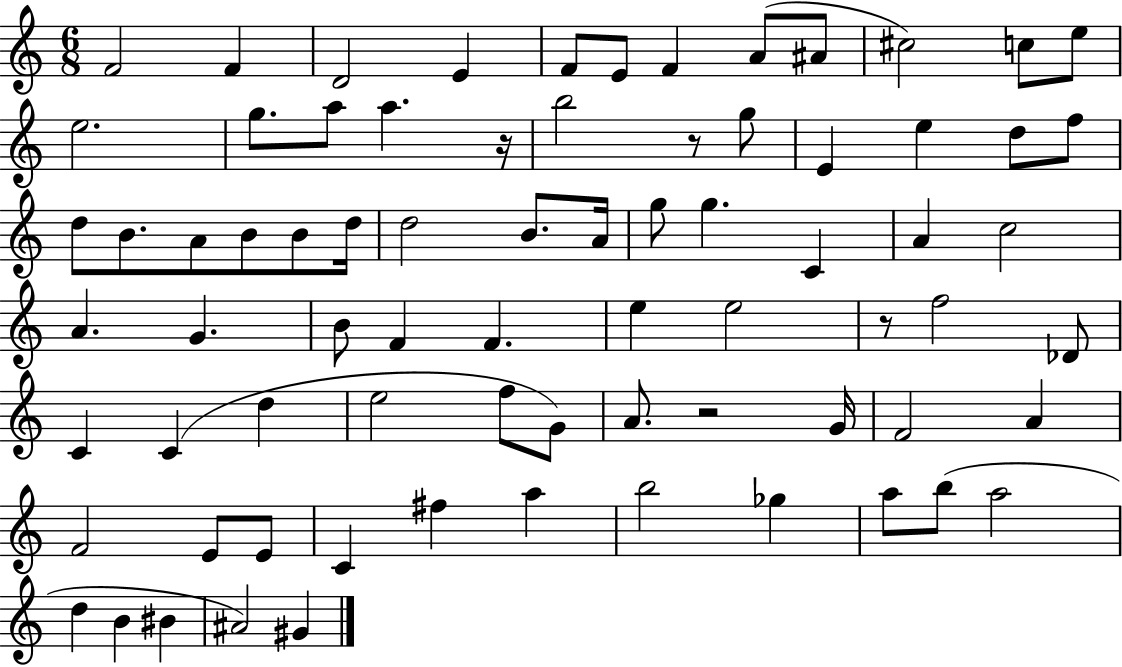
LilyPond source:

{
  \clef treble
  \numericTimeSignature
  \time 6/8
  \key c \major
  f'2 f'4 | d'2 e'4 | f'8 e'8 f'4 a'8( ais'8 | cis''2) c''8 e''8 | \break e''2. | g''8. a''8 a''4. r16 | b''2 r8 g''8 | e'4 e''4 d''8 f''8 | \break d''8 b'8. a'8 b'8 b'8 d''16 | d''2 b'8. a'16 | g''8 g''4. c'4 | a'4 c''2 | \break a'4. g'4. | b'8 f'4 f'4. | e''4 e''2 | r8 f''2 des'8 | \break c'4 c'4( d''4 | e''2 f''8 g'8) | a'8. r2 g'16 | f'2 a'4 | \break f'2 e'8 e'8 | c'4 fis''4 a''4 | b''2 ges''4 | a''8 b''8( a''2 | \break d''4 b'4 bis'4 | ais'2) gis'4 | \bar "|."
}